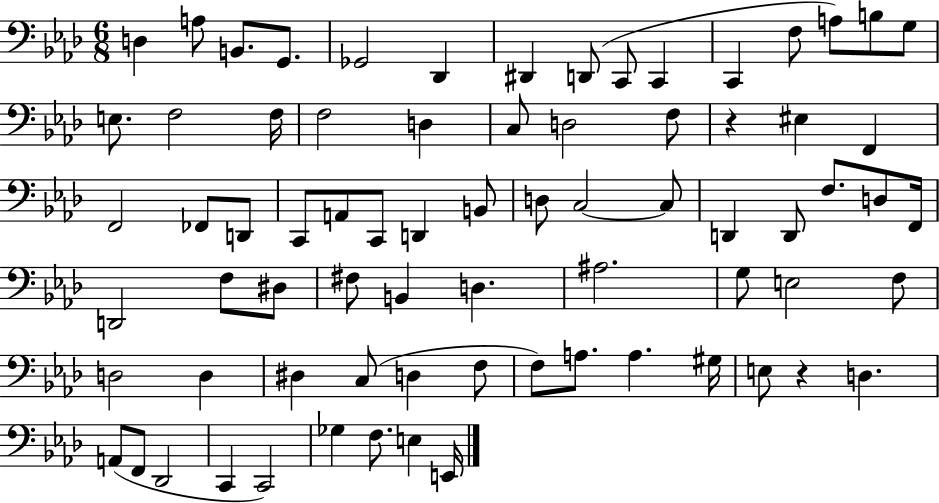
X:1
T:
M:6/8
L:1/8
K:Ab clef=bass
=D,2 =A, =B,,3/2 G,,3/2 | _G,,4 D,,2 | ^D,,2 (=D,, C,, C,,2 | C,,2 F, =A,) =B, G, |
=E,3/2 F,4 F,/2 | F,4 =D,2 | C, =D,4 F, | z2 ^E,2 F,,2 |
F,,4 _F,, =D,, | C,, =A,, C,, =D,,2 =B,, | =D, C,4- C, | =D,,2 =D,, F,3/2 =D, F,,/2 |
=D,,4 F, ^D, | ^F, =B,,2 =D,3 | ^A,6 | G, =E,4 F, |
=D,4 =D,2 | ^D,2 (C, =D,2 F, | F,) =A,3/2 =A,3 ^G,/2 | =E, z2 =D,3 |
(=A,, F,, D,,4 | C,,2 C,,4) | _G,2 F,3/2 =E,2 =E,,/2 |]